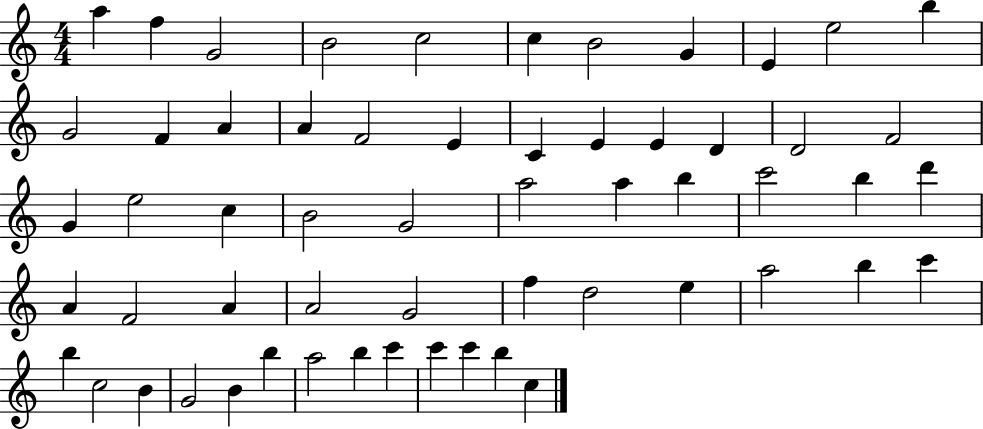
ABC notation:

X:1
T:
M:4/4
L:1/8
K:C
a2 f2 G4 | B4 c4 | c2 B4 G2 | E2 e4 b2 |
G4 F2 A2 | A2 F4 E2 | C2 E2 E2 D2 | D4 F4 |
G2 e4 c2 | B4 G4 | a4 a2 b2 | c'4 b2 d'2 |
A2 F4 A2 | A4 G4 | f2 d4 e2 | a4 b2 c'2 |
b2 c4 B2 | G4 B2 b2 | a4 b2 c'2 | c'2 c'2 b2 c2 |]